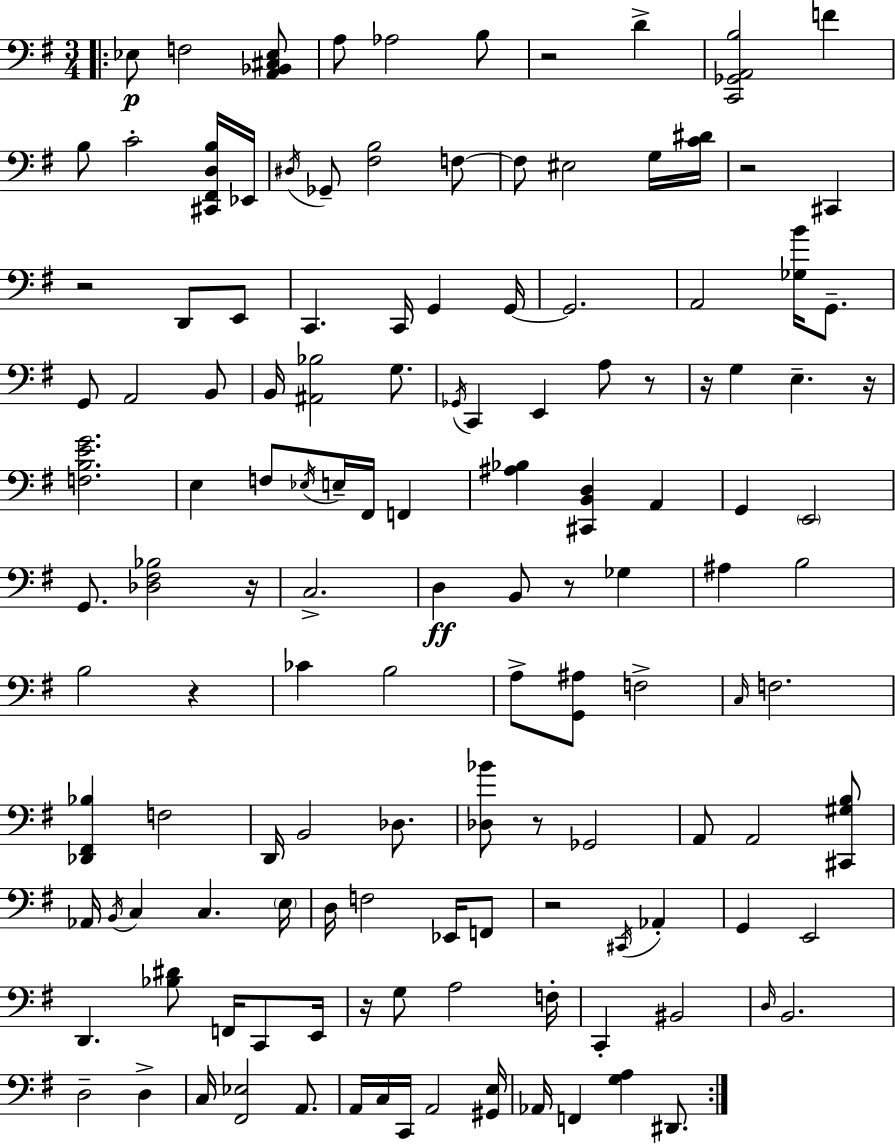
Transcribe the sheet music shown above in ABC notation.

X:1
T:
M:3/4
L:1/8
K:G clef=bass
|: !p!_E, =F,4 [A,,_B,,^C,_E,] | A, _A,4 B, | z4 !accent!D2 | [C,,_G,,A,,B,]4 =F2 |
B, .C4 [^C,,F,,D,B,]/2 _E,,/2 | {/^D,/2} !tenuto!_G,, [F,B,]4 =F,- | =F, ^E,4 G,/2 [C^D]/2 | z4 ^C,,2 |
z4 D,, E,, | C,,3 C,,/2 G,,2 G,,/2- | G,,6 | A,,4 [_G,B]/2 !tenuto!=G,,3/2 |
G,, A,,4 B,, | B,,/2 [^A,,_B,]4 G,3/2 | {/_G,,/2} C,,2 E,,2 A, z | z/2 G,2 !tenuto!E,3 z/2 |
[=F,B,EG]6 | E,2 =F, {/_E,/2} !tenuto!=E,/2 ^F,,/2 =F,,2 | [^A,_B,]2 [^C,,=B,,D,]2 =A,,2 | G,,2 E,,4 |
G,,3/2 [_D,F,_B,]4 z/2 | !accent!C,6 | !ff!D,2 B,, z _G,2 | ^A,2 B,4 |
B,4 z2 | _C2 B,4 | !accent!A, [G,,^A,] !accent!=F,4 | {C,/2} =F,6 |
[_D,,F,,_B,]2 =F,4 | D,,/2 B,,4 _D,3/2 | [_D,_B] z _G,,4 | A,, A,,4 [^C,,^G,B,] |
_A,,/2 {/B,,/2} C,2 C,3 E,/2 | D,/2 =F,4 _E,,/2 =F,, | z4 {/^C,,/2} ._A,,2 | G,,2 E,,4 |
D,,3 [_B,^D] =F,,/2 C,, E,,/2 | z/2 G, A,4 .=F,/2 | .C,,2 ^B,,4 | {D,/2} B,,6 |
!tenuto!D,4 !accent!D,2 | C,/2 [F,,_E,]4 A,,3/2 | A,,/2 C,/2 C,,/2 A,,4 [^G,,E,]/2 | _A,,/2 =F,,2 [G,=A,]2 ^D,,3/2 :|